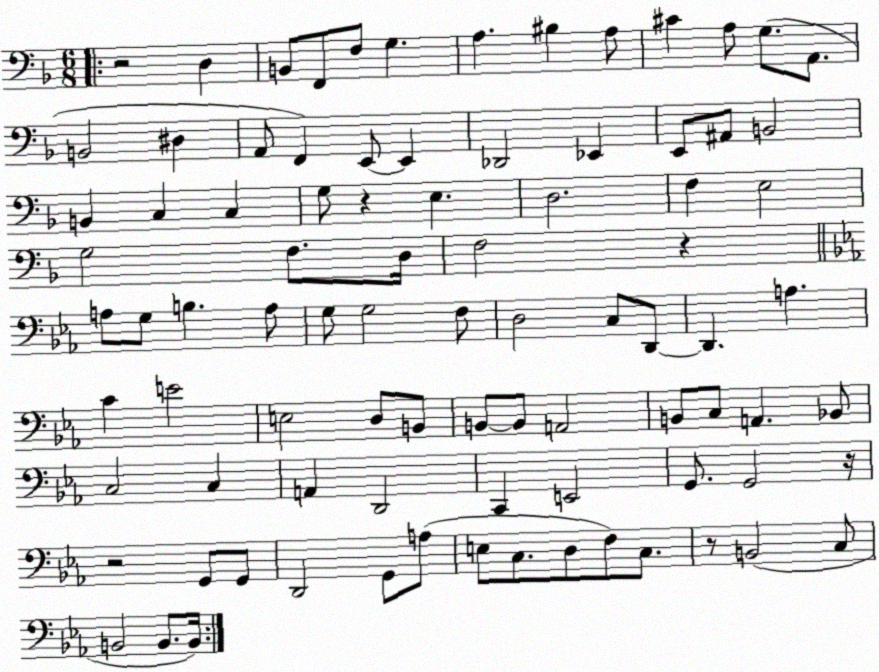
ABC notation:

X:1
T:
M:6/8
L:1/8
K:F clef=bass
|: z4 D,2 | =B,, F,, F, G,3 | A,3 ^B,2 A, | ^C2 A, (G,3/2 A,,3/2 |
=B,,4 ^D,2 | A,, F,,2) E,,- E,,2 | _D,,4 _E,,2 | E,, ^A,, =B,,4 |
=B,,2 C,2 C,2 | G, z2 E,3 | D,6 | F,2 E,4 |
G,4 F,3/2 D,/2 | F,4 z2 ||
K:Cm clef=bass
=A, G, =B,3 =A, | G, G,4 F, | D,4 C, D,,- | D,,3 =A,3 |
C2 =E4 | =E,4 D, =B,, | =B,,- =B,, =A,,4 | =B,, C, =A,,3 _B,, |
C,4 C,2 | =A,,2 D,,4 | C,,2 =E,,4 | G,,3/2 G,,4 z/2 |
z4 G,, G,, | D,,4 G,, (=A, | =E, C,3/2 D, F,) C,3/2 | z (=B,,4 C, |
=B,,4 =B,,3/2 =B,,/2) :|